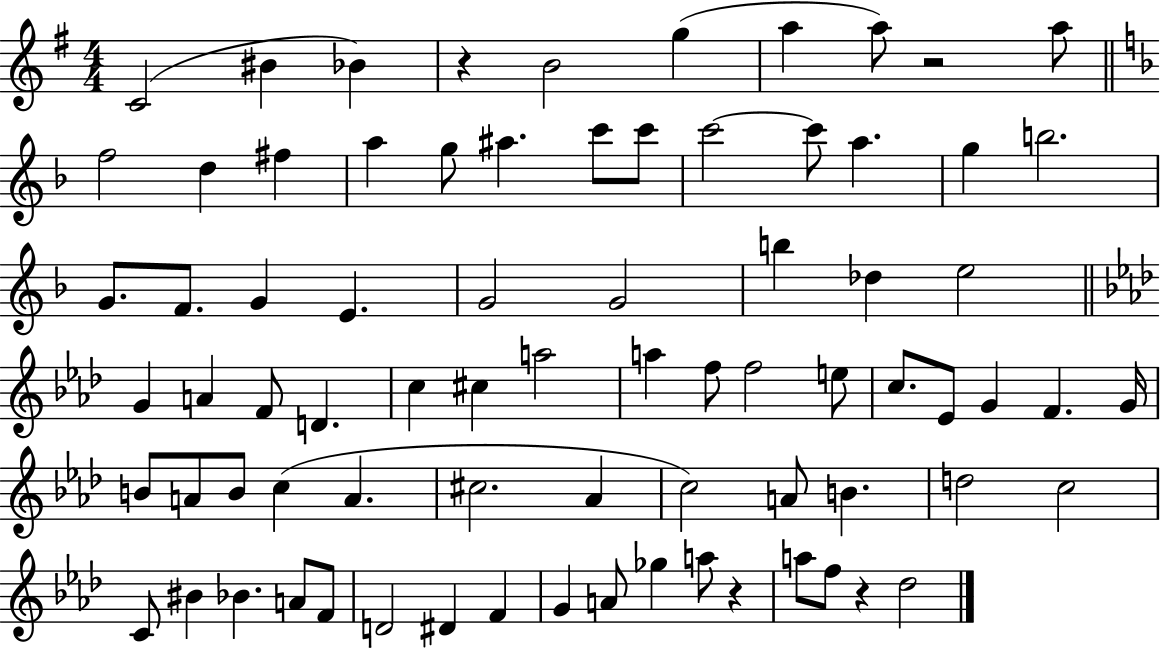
C4/h B#4/q Bb4/q R/q B4/h G5/q A5/q A5/e R/h A5/e F5/h D5/q F#5/q A5/q G5/e A#5/q. C6/e C6/e C6/h C6/e A5/q. G5/q B5/h. G4/e. F4/e. G4/q E4/q. G4/h G4/h B5/q Db5/q E5/h G4/q A4/q F4/e D4/q. C5/q C#5/q A5/h A5/q F5/e F5/h E5/e C5/e. Eb4/e G4/q F4/q. G4/s B4/e A4/e B4/e C5/q A4/q. C#5/h. Ab4/q C5/h A4/e B4/q. D5/h C5/h C4/e B#4/q Bb4/q. A4/e F4/e D4/h D#4/q F4/q G4/q A4/e Gb5/q A5/e R/q A5/e F5/e R/q Db5/h